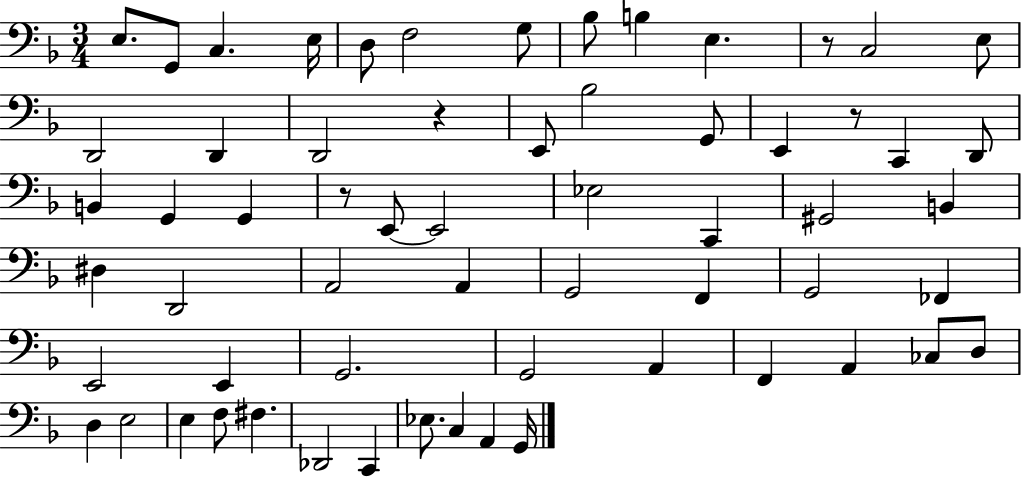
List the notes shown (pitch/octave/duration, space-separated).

E3/e. G2/e C3/q. E3/s D3/e F3/h G3/e Bb3/e B3/q E3/q. R/e C3/h E3/e D2/h D2/q D2/h R/q E2/e Bb3/h G2/e E2/q R/e C2/q D2/e B2/q G2/q G2/q R/e E2/e E2/h Eb3/h C2/q G#2/h B2/q D#3/q D2/h A2/h A2/q G2/h F2/q G2/h Fb2/q E2/h E2/q G2/h. G2/h A2/q F2/q A2/q Cb3/e D3/e D3/q E3/h E3/q F3/e F#3/q. Db2/h C2/q Eb3/e. C3/q A2/q G2/s